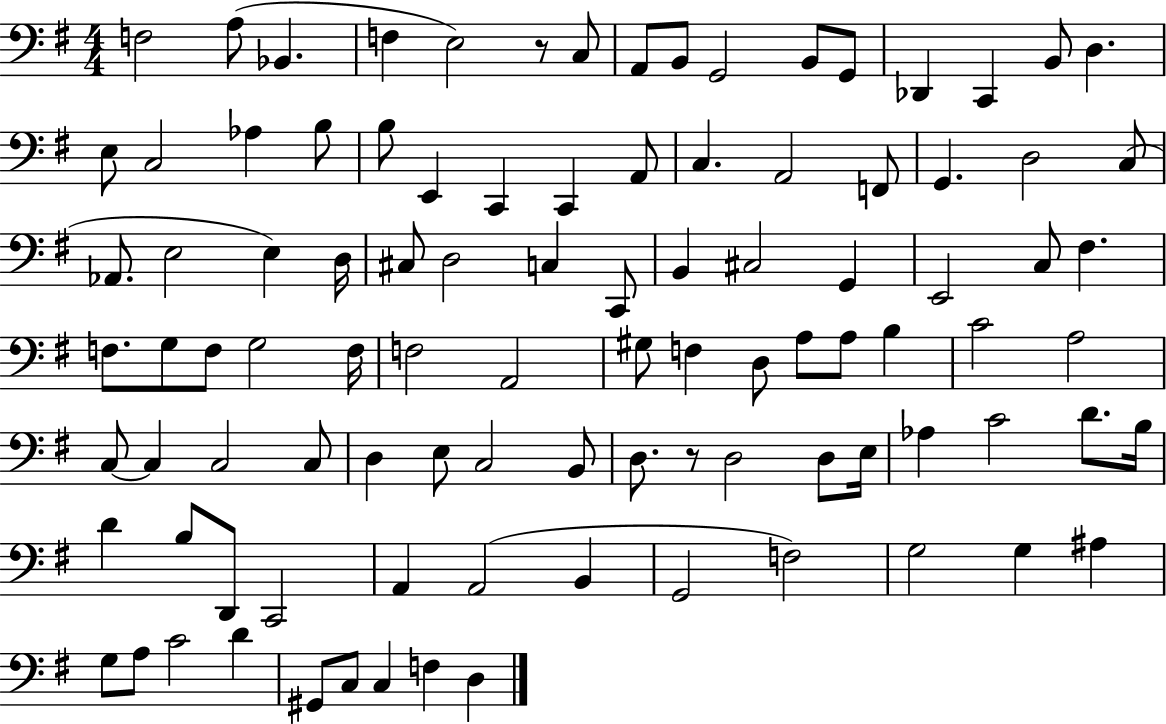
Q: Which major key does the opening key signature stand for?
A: G major